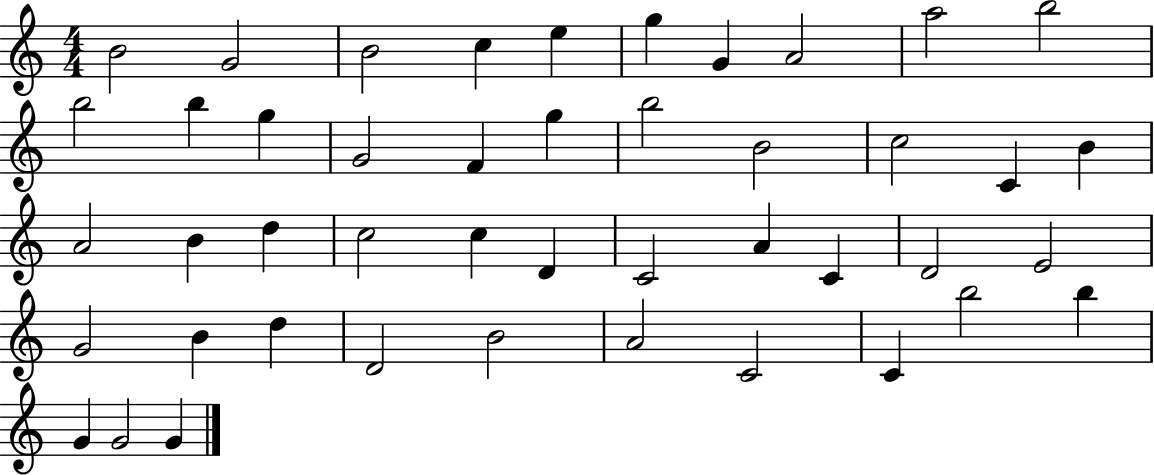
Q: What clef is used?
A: treble